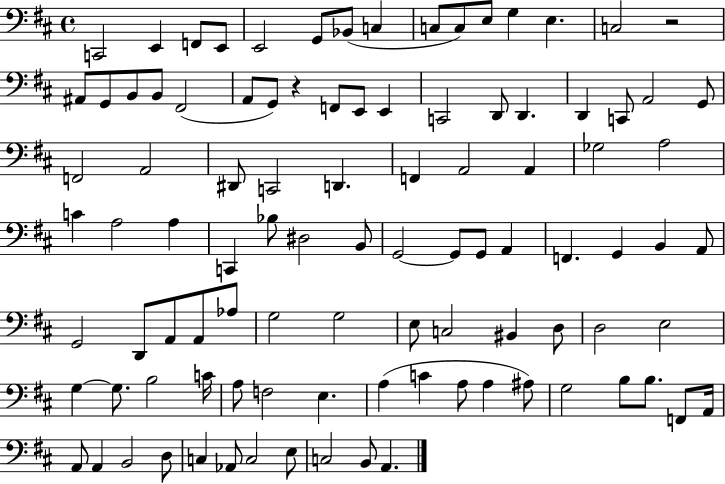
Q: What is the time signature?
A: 4/4